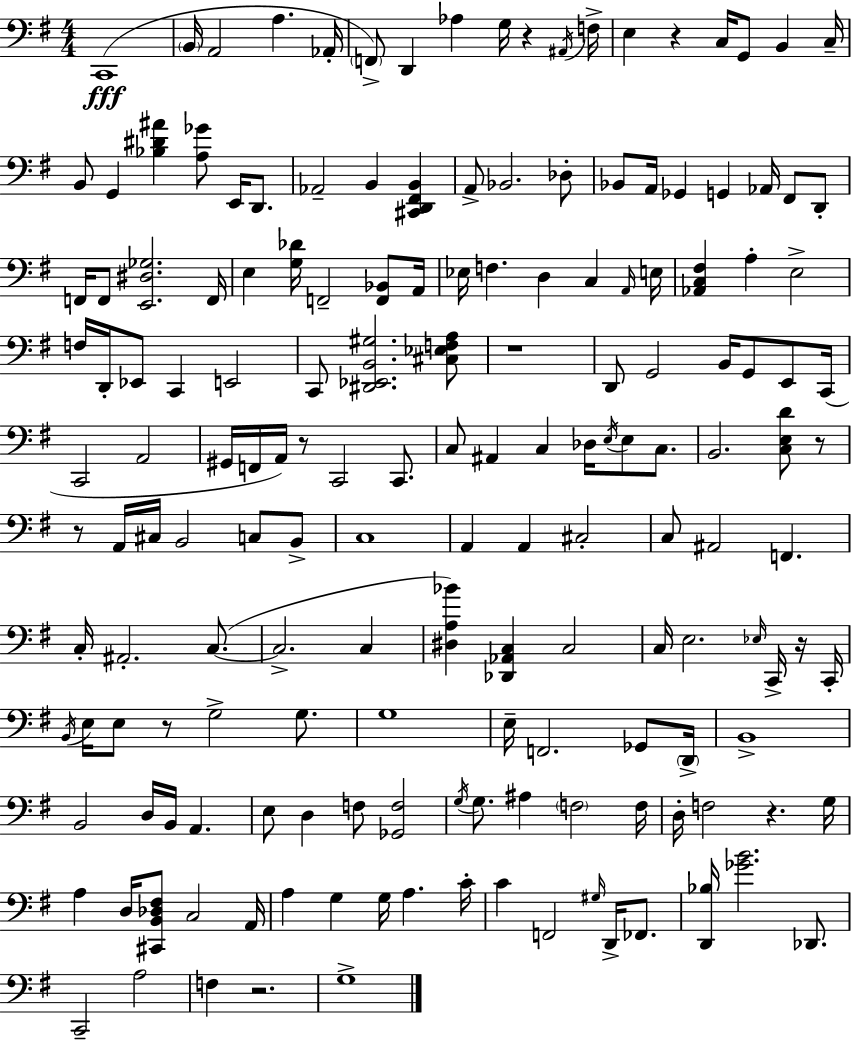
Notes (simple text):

C2/w B2/s A2/h A3/q. Ab2/s F2/e D2/q Ab3/q G3/s R/q {A#2/s} F3/s E3/q R/q C3/s G2/e B2/q C3/s B2/e G2/q [Bb3,D#4,A#4]/q [A3,Gb4]/e E2/s D2/e. Ab2/h B2/q [C#2,D2,F#2,B2]/q A2/e Bb2/h. Db3/e Bb2/e A2/s Gb2/q G2/q Ab2/s F#2/e D2/e F2/s F2/e [E2,D#3,Gb3]/h. F2/s E3/q [G3,Db4]/s F2/h [F2,Bb2]/e A2/s Eb3/s F3/q. D3/q C3/q {A2/s} E3/s [Ab2,C3,F#3]/q A3/q E3/h F3/s D2/s Eb2/e C2/q E2/h C2/e [D#2,Eb2,B2,G#3]/h. [C#3,Eb3,F3,A3]/e R/w D2/e G2/h B2/s G2/e E2/e C2/s C2/h A2/h G#2/s F2/s A2/s R/e C2/h C2/e. C3/e A#2/q C3/q Db3/s {E3/s} E3/e C3/e. B2/h. [C3,E3,D4]/e R/e R/e A2/s C#3/s B2/h C3/e B2/e C3/w A2/q A2/q C#3/h C3/e A#2/h F2/q. C3/s A#2/h. C3/e. C3/h. C3/q [D#3,A3,Bb4]/q [Db2,Ab2,C3]/q C3/h C3/s E3/h. {Eb3/s} C2/s R/s C2/s {B2/s} E3/s E3/e R/e G3/h G3/e. G3/w E3/s F2/h. Gb2/e D2/s B2/w B2/h D3/s B2/s A2/q. E3/e D3/q F3/e [Gb2,F3]/h {G3/s} G3/e. A#3/q F3/h F3/s D3/s F3/h R/q. G3/s A3/q D3/s [C#2,B2,Db3,F#3]/e C3/h A2/s A3/q G3/q G3/s A3/q. C4/s C4/q F2/h {G#3/s} D2/s Fb2/e. [D2,Bb3]/s [Gb4,B4]/h. Db2/e. C2/h A3/h F3/q R/h. G3/w